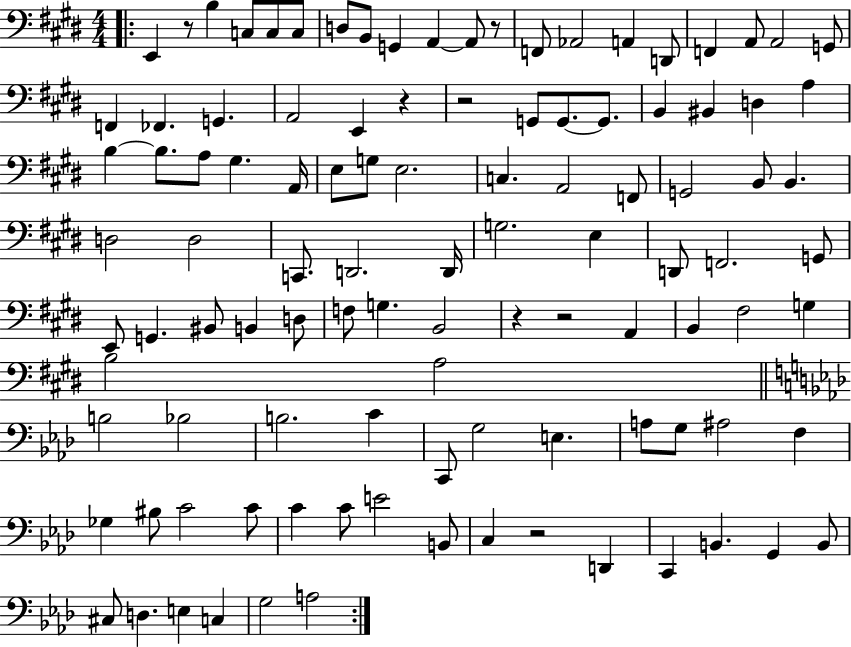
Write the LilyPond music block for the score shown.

{
  \clef bass
  \numericTimeSignature
  \time 4/4
  \key e \major
  \repeat volta 2 { \bar ".|:" e,4 r8 b4 c8 c8 c8 | d8 b,8 g,4 a,4~ a,8 r8 | f,8 aes,2 a,4 d,8 | f,4 a,8 a,2 g,8 | \break f,4 fes,4. g,4. | a,2 e,4 r4 | r2 g,8 g,8.~ g,8. | b,4 bis,4 d4 a4 | \break b4~ b8. a8 gis4. a,16 | e8 g8 e2. | c4. a,2 f,8 | g,2 b,8 b,4. | \break d2 d2 | c,8. d,2. d,16 | g2. e4 | d,8 f,2. g,8 | \break e,8 g,4. bis,8 b,4 d8 | f8 g4. b,2 | r4 r2 a,4 | b,4 fis2 g4 | \break b2 a2 | \bar "||" \break \key aes \major b2 bes2 | b2. c'4 | c,8 g2 e4. | a8 g8 ais2 f4 | \break ges4 bis8 c'2 c'8 | c'4 c'8 e'2 b,8 | c4 r2 d,4 | c,4 b,4. g,4 b,8 | \break cis8 d4. e4 c4 | g2 a2 | }
}